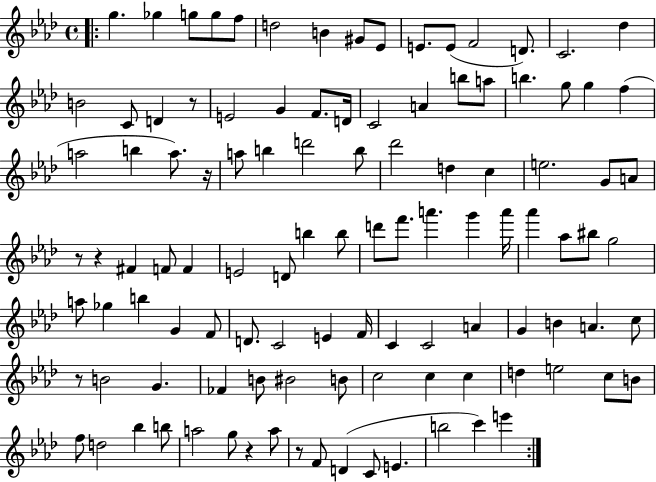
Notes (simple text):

G5/q. Gb5/q G5/e G5/e F5/e D5/h B4/q G#4/e Eb4/e E4/e. E4/e F4/h D4/e. C4/h. Db5/q B4/h C4/e D4/q R/e E4/h G4/q F4/e. D4/s C4/h A4/q B5/e A5/e B5/q. G5/e G5/q F5/q A5/h B5/q A5/e. R/s A5/e B5/q D6/h B5/e Db6/h D5/q C5/q E5/h. G4/e A4/e R/e R/q F#4/q F4/e F4/q E4/h D4/e B5/q B5/e D6/e F6/e. A6/q. G6/q A6/s Ab6/q Ab5/e B#5/e G5/h A5/e Gb5/q B5/q G4/q F4/e D4/e. C4/h E4/q F4/s C4/q C4/h A4/q G4/q B4/q A4/q. C5/e R/e B4/h G4/q. Fb4/q B4/e B#4/h B4/e C5/h C5/q C5/q D5/q E5/h C5/e B4/e F5/e D5/h Bb5/q B5/e A5/h G5/e R/q A5/e R/e F4/e D4/q C4/e E4/q. B5/h C6/q E6/q